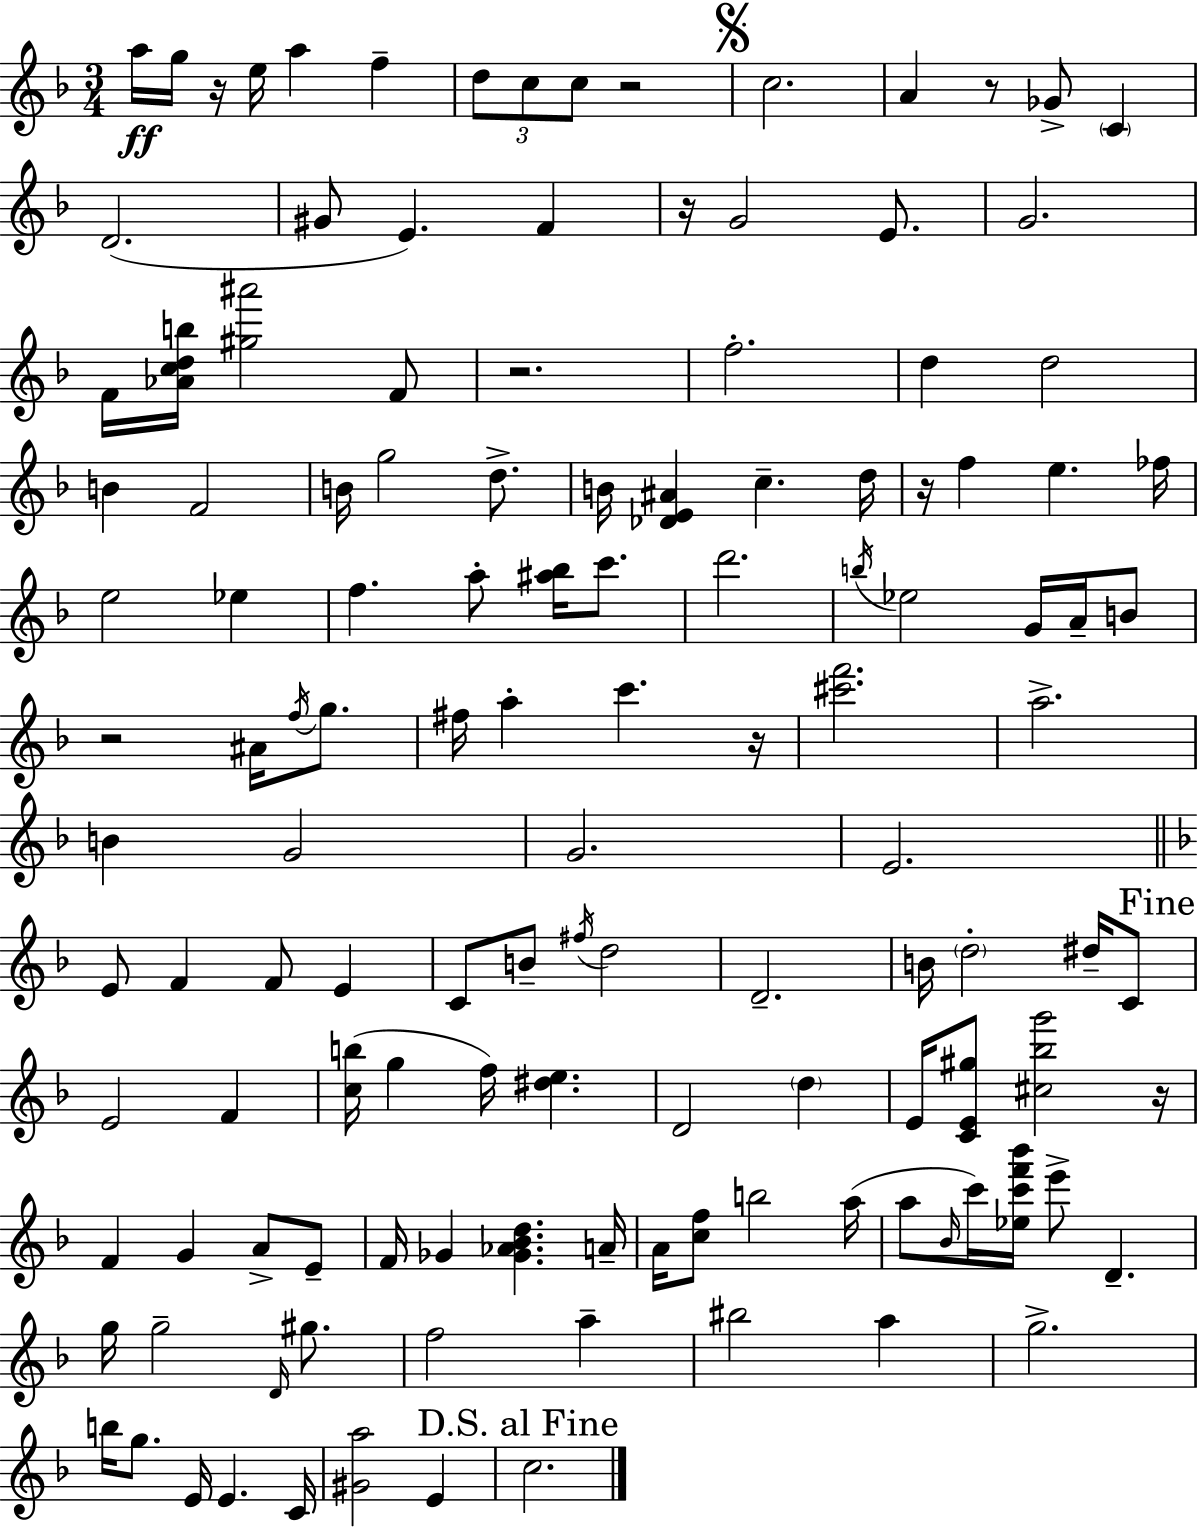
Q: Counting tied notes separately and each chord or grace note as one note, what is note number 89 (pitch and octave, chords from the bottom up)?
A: A4